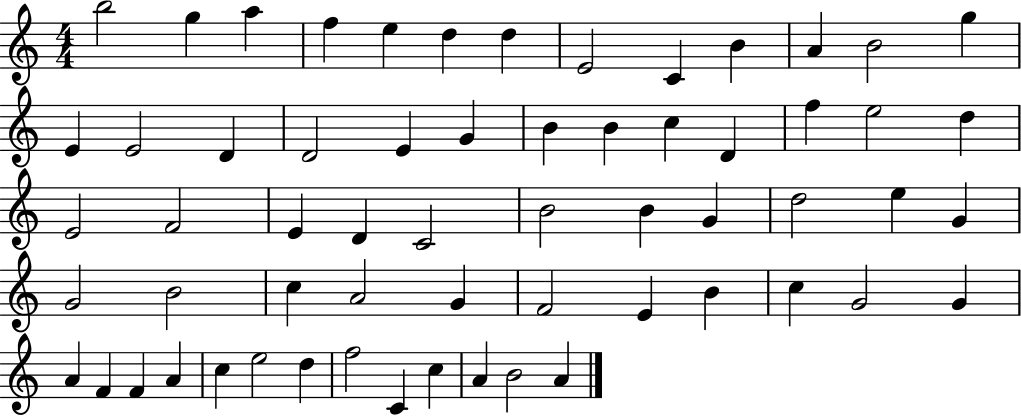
X:1
T:
M:4/4
L:1/8
K:C
b4 g2 a2 | f2 e2 d2 d2 | E4 C2 B2 | A2 B4 g2 |
E2 E4 D2 | D4 E2 G2 | B2 B2 c2 D2 | f2 e4 d2 |
E4 F4 | E2 D2 C4 | B4 B2 G2 | d4 e2 G2 |
G4 B4 | c2 A4 G2 | F4 E2 B2 | c2 G4 G2 |
A2 F2 F2 A2 | c2 e4 d2 | f4 C2 c2 | A2 B4 A2 |]